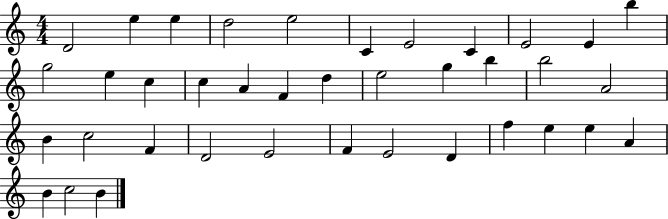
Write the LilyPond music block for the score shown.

{
  \clef treble
  \numericTimeSignature
  \time 4/4
  \key c \major
  d'2 e''4 e''4 | d''2 e''2 | c'4 e'2 c'4 | e'2 e'4 b''4 | \break g''2 e''4 c''4 | c''4 a'4 f'4 d''4 | e''2 g''4 b''4 | b''2 a'2 | \break b'4 c''2 f'4 | d'2 e'2 | f'4 e'2 d'4 | f''4 e''4 e''4 a'4 | \break b'4 c''2 b'4 | \bar "|."
}